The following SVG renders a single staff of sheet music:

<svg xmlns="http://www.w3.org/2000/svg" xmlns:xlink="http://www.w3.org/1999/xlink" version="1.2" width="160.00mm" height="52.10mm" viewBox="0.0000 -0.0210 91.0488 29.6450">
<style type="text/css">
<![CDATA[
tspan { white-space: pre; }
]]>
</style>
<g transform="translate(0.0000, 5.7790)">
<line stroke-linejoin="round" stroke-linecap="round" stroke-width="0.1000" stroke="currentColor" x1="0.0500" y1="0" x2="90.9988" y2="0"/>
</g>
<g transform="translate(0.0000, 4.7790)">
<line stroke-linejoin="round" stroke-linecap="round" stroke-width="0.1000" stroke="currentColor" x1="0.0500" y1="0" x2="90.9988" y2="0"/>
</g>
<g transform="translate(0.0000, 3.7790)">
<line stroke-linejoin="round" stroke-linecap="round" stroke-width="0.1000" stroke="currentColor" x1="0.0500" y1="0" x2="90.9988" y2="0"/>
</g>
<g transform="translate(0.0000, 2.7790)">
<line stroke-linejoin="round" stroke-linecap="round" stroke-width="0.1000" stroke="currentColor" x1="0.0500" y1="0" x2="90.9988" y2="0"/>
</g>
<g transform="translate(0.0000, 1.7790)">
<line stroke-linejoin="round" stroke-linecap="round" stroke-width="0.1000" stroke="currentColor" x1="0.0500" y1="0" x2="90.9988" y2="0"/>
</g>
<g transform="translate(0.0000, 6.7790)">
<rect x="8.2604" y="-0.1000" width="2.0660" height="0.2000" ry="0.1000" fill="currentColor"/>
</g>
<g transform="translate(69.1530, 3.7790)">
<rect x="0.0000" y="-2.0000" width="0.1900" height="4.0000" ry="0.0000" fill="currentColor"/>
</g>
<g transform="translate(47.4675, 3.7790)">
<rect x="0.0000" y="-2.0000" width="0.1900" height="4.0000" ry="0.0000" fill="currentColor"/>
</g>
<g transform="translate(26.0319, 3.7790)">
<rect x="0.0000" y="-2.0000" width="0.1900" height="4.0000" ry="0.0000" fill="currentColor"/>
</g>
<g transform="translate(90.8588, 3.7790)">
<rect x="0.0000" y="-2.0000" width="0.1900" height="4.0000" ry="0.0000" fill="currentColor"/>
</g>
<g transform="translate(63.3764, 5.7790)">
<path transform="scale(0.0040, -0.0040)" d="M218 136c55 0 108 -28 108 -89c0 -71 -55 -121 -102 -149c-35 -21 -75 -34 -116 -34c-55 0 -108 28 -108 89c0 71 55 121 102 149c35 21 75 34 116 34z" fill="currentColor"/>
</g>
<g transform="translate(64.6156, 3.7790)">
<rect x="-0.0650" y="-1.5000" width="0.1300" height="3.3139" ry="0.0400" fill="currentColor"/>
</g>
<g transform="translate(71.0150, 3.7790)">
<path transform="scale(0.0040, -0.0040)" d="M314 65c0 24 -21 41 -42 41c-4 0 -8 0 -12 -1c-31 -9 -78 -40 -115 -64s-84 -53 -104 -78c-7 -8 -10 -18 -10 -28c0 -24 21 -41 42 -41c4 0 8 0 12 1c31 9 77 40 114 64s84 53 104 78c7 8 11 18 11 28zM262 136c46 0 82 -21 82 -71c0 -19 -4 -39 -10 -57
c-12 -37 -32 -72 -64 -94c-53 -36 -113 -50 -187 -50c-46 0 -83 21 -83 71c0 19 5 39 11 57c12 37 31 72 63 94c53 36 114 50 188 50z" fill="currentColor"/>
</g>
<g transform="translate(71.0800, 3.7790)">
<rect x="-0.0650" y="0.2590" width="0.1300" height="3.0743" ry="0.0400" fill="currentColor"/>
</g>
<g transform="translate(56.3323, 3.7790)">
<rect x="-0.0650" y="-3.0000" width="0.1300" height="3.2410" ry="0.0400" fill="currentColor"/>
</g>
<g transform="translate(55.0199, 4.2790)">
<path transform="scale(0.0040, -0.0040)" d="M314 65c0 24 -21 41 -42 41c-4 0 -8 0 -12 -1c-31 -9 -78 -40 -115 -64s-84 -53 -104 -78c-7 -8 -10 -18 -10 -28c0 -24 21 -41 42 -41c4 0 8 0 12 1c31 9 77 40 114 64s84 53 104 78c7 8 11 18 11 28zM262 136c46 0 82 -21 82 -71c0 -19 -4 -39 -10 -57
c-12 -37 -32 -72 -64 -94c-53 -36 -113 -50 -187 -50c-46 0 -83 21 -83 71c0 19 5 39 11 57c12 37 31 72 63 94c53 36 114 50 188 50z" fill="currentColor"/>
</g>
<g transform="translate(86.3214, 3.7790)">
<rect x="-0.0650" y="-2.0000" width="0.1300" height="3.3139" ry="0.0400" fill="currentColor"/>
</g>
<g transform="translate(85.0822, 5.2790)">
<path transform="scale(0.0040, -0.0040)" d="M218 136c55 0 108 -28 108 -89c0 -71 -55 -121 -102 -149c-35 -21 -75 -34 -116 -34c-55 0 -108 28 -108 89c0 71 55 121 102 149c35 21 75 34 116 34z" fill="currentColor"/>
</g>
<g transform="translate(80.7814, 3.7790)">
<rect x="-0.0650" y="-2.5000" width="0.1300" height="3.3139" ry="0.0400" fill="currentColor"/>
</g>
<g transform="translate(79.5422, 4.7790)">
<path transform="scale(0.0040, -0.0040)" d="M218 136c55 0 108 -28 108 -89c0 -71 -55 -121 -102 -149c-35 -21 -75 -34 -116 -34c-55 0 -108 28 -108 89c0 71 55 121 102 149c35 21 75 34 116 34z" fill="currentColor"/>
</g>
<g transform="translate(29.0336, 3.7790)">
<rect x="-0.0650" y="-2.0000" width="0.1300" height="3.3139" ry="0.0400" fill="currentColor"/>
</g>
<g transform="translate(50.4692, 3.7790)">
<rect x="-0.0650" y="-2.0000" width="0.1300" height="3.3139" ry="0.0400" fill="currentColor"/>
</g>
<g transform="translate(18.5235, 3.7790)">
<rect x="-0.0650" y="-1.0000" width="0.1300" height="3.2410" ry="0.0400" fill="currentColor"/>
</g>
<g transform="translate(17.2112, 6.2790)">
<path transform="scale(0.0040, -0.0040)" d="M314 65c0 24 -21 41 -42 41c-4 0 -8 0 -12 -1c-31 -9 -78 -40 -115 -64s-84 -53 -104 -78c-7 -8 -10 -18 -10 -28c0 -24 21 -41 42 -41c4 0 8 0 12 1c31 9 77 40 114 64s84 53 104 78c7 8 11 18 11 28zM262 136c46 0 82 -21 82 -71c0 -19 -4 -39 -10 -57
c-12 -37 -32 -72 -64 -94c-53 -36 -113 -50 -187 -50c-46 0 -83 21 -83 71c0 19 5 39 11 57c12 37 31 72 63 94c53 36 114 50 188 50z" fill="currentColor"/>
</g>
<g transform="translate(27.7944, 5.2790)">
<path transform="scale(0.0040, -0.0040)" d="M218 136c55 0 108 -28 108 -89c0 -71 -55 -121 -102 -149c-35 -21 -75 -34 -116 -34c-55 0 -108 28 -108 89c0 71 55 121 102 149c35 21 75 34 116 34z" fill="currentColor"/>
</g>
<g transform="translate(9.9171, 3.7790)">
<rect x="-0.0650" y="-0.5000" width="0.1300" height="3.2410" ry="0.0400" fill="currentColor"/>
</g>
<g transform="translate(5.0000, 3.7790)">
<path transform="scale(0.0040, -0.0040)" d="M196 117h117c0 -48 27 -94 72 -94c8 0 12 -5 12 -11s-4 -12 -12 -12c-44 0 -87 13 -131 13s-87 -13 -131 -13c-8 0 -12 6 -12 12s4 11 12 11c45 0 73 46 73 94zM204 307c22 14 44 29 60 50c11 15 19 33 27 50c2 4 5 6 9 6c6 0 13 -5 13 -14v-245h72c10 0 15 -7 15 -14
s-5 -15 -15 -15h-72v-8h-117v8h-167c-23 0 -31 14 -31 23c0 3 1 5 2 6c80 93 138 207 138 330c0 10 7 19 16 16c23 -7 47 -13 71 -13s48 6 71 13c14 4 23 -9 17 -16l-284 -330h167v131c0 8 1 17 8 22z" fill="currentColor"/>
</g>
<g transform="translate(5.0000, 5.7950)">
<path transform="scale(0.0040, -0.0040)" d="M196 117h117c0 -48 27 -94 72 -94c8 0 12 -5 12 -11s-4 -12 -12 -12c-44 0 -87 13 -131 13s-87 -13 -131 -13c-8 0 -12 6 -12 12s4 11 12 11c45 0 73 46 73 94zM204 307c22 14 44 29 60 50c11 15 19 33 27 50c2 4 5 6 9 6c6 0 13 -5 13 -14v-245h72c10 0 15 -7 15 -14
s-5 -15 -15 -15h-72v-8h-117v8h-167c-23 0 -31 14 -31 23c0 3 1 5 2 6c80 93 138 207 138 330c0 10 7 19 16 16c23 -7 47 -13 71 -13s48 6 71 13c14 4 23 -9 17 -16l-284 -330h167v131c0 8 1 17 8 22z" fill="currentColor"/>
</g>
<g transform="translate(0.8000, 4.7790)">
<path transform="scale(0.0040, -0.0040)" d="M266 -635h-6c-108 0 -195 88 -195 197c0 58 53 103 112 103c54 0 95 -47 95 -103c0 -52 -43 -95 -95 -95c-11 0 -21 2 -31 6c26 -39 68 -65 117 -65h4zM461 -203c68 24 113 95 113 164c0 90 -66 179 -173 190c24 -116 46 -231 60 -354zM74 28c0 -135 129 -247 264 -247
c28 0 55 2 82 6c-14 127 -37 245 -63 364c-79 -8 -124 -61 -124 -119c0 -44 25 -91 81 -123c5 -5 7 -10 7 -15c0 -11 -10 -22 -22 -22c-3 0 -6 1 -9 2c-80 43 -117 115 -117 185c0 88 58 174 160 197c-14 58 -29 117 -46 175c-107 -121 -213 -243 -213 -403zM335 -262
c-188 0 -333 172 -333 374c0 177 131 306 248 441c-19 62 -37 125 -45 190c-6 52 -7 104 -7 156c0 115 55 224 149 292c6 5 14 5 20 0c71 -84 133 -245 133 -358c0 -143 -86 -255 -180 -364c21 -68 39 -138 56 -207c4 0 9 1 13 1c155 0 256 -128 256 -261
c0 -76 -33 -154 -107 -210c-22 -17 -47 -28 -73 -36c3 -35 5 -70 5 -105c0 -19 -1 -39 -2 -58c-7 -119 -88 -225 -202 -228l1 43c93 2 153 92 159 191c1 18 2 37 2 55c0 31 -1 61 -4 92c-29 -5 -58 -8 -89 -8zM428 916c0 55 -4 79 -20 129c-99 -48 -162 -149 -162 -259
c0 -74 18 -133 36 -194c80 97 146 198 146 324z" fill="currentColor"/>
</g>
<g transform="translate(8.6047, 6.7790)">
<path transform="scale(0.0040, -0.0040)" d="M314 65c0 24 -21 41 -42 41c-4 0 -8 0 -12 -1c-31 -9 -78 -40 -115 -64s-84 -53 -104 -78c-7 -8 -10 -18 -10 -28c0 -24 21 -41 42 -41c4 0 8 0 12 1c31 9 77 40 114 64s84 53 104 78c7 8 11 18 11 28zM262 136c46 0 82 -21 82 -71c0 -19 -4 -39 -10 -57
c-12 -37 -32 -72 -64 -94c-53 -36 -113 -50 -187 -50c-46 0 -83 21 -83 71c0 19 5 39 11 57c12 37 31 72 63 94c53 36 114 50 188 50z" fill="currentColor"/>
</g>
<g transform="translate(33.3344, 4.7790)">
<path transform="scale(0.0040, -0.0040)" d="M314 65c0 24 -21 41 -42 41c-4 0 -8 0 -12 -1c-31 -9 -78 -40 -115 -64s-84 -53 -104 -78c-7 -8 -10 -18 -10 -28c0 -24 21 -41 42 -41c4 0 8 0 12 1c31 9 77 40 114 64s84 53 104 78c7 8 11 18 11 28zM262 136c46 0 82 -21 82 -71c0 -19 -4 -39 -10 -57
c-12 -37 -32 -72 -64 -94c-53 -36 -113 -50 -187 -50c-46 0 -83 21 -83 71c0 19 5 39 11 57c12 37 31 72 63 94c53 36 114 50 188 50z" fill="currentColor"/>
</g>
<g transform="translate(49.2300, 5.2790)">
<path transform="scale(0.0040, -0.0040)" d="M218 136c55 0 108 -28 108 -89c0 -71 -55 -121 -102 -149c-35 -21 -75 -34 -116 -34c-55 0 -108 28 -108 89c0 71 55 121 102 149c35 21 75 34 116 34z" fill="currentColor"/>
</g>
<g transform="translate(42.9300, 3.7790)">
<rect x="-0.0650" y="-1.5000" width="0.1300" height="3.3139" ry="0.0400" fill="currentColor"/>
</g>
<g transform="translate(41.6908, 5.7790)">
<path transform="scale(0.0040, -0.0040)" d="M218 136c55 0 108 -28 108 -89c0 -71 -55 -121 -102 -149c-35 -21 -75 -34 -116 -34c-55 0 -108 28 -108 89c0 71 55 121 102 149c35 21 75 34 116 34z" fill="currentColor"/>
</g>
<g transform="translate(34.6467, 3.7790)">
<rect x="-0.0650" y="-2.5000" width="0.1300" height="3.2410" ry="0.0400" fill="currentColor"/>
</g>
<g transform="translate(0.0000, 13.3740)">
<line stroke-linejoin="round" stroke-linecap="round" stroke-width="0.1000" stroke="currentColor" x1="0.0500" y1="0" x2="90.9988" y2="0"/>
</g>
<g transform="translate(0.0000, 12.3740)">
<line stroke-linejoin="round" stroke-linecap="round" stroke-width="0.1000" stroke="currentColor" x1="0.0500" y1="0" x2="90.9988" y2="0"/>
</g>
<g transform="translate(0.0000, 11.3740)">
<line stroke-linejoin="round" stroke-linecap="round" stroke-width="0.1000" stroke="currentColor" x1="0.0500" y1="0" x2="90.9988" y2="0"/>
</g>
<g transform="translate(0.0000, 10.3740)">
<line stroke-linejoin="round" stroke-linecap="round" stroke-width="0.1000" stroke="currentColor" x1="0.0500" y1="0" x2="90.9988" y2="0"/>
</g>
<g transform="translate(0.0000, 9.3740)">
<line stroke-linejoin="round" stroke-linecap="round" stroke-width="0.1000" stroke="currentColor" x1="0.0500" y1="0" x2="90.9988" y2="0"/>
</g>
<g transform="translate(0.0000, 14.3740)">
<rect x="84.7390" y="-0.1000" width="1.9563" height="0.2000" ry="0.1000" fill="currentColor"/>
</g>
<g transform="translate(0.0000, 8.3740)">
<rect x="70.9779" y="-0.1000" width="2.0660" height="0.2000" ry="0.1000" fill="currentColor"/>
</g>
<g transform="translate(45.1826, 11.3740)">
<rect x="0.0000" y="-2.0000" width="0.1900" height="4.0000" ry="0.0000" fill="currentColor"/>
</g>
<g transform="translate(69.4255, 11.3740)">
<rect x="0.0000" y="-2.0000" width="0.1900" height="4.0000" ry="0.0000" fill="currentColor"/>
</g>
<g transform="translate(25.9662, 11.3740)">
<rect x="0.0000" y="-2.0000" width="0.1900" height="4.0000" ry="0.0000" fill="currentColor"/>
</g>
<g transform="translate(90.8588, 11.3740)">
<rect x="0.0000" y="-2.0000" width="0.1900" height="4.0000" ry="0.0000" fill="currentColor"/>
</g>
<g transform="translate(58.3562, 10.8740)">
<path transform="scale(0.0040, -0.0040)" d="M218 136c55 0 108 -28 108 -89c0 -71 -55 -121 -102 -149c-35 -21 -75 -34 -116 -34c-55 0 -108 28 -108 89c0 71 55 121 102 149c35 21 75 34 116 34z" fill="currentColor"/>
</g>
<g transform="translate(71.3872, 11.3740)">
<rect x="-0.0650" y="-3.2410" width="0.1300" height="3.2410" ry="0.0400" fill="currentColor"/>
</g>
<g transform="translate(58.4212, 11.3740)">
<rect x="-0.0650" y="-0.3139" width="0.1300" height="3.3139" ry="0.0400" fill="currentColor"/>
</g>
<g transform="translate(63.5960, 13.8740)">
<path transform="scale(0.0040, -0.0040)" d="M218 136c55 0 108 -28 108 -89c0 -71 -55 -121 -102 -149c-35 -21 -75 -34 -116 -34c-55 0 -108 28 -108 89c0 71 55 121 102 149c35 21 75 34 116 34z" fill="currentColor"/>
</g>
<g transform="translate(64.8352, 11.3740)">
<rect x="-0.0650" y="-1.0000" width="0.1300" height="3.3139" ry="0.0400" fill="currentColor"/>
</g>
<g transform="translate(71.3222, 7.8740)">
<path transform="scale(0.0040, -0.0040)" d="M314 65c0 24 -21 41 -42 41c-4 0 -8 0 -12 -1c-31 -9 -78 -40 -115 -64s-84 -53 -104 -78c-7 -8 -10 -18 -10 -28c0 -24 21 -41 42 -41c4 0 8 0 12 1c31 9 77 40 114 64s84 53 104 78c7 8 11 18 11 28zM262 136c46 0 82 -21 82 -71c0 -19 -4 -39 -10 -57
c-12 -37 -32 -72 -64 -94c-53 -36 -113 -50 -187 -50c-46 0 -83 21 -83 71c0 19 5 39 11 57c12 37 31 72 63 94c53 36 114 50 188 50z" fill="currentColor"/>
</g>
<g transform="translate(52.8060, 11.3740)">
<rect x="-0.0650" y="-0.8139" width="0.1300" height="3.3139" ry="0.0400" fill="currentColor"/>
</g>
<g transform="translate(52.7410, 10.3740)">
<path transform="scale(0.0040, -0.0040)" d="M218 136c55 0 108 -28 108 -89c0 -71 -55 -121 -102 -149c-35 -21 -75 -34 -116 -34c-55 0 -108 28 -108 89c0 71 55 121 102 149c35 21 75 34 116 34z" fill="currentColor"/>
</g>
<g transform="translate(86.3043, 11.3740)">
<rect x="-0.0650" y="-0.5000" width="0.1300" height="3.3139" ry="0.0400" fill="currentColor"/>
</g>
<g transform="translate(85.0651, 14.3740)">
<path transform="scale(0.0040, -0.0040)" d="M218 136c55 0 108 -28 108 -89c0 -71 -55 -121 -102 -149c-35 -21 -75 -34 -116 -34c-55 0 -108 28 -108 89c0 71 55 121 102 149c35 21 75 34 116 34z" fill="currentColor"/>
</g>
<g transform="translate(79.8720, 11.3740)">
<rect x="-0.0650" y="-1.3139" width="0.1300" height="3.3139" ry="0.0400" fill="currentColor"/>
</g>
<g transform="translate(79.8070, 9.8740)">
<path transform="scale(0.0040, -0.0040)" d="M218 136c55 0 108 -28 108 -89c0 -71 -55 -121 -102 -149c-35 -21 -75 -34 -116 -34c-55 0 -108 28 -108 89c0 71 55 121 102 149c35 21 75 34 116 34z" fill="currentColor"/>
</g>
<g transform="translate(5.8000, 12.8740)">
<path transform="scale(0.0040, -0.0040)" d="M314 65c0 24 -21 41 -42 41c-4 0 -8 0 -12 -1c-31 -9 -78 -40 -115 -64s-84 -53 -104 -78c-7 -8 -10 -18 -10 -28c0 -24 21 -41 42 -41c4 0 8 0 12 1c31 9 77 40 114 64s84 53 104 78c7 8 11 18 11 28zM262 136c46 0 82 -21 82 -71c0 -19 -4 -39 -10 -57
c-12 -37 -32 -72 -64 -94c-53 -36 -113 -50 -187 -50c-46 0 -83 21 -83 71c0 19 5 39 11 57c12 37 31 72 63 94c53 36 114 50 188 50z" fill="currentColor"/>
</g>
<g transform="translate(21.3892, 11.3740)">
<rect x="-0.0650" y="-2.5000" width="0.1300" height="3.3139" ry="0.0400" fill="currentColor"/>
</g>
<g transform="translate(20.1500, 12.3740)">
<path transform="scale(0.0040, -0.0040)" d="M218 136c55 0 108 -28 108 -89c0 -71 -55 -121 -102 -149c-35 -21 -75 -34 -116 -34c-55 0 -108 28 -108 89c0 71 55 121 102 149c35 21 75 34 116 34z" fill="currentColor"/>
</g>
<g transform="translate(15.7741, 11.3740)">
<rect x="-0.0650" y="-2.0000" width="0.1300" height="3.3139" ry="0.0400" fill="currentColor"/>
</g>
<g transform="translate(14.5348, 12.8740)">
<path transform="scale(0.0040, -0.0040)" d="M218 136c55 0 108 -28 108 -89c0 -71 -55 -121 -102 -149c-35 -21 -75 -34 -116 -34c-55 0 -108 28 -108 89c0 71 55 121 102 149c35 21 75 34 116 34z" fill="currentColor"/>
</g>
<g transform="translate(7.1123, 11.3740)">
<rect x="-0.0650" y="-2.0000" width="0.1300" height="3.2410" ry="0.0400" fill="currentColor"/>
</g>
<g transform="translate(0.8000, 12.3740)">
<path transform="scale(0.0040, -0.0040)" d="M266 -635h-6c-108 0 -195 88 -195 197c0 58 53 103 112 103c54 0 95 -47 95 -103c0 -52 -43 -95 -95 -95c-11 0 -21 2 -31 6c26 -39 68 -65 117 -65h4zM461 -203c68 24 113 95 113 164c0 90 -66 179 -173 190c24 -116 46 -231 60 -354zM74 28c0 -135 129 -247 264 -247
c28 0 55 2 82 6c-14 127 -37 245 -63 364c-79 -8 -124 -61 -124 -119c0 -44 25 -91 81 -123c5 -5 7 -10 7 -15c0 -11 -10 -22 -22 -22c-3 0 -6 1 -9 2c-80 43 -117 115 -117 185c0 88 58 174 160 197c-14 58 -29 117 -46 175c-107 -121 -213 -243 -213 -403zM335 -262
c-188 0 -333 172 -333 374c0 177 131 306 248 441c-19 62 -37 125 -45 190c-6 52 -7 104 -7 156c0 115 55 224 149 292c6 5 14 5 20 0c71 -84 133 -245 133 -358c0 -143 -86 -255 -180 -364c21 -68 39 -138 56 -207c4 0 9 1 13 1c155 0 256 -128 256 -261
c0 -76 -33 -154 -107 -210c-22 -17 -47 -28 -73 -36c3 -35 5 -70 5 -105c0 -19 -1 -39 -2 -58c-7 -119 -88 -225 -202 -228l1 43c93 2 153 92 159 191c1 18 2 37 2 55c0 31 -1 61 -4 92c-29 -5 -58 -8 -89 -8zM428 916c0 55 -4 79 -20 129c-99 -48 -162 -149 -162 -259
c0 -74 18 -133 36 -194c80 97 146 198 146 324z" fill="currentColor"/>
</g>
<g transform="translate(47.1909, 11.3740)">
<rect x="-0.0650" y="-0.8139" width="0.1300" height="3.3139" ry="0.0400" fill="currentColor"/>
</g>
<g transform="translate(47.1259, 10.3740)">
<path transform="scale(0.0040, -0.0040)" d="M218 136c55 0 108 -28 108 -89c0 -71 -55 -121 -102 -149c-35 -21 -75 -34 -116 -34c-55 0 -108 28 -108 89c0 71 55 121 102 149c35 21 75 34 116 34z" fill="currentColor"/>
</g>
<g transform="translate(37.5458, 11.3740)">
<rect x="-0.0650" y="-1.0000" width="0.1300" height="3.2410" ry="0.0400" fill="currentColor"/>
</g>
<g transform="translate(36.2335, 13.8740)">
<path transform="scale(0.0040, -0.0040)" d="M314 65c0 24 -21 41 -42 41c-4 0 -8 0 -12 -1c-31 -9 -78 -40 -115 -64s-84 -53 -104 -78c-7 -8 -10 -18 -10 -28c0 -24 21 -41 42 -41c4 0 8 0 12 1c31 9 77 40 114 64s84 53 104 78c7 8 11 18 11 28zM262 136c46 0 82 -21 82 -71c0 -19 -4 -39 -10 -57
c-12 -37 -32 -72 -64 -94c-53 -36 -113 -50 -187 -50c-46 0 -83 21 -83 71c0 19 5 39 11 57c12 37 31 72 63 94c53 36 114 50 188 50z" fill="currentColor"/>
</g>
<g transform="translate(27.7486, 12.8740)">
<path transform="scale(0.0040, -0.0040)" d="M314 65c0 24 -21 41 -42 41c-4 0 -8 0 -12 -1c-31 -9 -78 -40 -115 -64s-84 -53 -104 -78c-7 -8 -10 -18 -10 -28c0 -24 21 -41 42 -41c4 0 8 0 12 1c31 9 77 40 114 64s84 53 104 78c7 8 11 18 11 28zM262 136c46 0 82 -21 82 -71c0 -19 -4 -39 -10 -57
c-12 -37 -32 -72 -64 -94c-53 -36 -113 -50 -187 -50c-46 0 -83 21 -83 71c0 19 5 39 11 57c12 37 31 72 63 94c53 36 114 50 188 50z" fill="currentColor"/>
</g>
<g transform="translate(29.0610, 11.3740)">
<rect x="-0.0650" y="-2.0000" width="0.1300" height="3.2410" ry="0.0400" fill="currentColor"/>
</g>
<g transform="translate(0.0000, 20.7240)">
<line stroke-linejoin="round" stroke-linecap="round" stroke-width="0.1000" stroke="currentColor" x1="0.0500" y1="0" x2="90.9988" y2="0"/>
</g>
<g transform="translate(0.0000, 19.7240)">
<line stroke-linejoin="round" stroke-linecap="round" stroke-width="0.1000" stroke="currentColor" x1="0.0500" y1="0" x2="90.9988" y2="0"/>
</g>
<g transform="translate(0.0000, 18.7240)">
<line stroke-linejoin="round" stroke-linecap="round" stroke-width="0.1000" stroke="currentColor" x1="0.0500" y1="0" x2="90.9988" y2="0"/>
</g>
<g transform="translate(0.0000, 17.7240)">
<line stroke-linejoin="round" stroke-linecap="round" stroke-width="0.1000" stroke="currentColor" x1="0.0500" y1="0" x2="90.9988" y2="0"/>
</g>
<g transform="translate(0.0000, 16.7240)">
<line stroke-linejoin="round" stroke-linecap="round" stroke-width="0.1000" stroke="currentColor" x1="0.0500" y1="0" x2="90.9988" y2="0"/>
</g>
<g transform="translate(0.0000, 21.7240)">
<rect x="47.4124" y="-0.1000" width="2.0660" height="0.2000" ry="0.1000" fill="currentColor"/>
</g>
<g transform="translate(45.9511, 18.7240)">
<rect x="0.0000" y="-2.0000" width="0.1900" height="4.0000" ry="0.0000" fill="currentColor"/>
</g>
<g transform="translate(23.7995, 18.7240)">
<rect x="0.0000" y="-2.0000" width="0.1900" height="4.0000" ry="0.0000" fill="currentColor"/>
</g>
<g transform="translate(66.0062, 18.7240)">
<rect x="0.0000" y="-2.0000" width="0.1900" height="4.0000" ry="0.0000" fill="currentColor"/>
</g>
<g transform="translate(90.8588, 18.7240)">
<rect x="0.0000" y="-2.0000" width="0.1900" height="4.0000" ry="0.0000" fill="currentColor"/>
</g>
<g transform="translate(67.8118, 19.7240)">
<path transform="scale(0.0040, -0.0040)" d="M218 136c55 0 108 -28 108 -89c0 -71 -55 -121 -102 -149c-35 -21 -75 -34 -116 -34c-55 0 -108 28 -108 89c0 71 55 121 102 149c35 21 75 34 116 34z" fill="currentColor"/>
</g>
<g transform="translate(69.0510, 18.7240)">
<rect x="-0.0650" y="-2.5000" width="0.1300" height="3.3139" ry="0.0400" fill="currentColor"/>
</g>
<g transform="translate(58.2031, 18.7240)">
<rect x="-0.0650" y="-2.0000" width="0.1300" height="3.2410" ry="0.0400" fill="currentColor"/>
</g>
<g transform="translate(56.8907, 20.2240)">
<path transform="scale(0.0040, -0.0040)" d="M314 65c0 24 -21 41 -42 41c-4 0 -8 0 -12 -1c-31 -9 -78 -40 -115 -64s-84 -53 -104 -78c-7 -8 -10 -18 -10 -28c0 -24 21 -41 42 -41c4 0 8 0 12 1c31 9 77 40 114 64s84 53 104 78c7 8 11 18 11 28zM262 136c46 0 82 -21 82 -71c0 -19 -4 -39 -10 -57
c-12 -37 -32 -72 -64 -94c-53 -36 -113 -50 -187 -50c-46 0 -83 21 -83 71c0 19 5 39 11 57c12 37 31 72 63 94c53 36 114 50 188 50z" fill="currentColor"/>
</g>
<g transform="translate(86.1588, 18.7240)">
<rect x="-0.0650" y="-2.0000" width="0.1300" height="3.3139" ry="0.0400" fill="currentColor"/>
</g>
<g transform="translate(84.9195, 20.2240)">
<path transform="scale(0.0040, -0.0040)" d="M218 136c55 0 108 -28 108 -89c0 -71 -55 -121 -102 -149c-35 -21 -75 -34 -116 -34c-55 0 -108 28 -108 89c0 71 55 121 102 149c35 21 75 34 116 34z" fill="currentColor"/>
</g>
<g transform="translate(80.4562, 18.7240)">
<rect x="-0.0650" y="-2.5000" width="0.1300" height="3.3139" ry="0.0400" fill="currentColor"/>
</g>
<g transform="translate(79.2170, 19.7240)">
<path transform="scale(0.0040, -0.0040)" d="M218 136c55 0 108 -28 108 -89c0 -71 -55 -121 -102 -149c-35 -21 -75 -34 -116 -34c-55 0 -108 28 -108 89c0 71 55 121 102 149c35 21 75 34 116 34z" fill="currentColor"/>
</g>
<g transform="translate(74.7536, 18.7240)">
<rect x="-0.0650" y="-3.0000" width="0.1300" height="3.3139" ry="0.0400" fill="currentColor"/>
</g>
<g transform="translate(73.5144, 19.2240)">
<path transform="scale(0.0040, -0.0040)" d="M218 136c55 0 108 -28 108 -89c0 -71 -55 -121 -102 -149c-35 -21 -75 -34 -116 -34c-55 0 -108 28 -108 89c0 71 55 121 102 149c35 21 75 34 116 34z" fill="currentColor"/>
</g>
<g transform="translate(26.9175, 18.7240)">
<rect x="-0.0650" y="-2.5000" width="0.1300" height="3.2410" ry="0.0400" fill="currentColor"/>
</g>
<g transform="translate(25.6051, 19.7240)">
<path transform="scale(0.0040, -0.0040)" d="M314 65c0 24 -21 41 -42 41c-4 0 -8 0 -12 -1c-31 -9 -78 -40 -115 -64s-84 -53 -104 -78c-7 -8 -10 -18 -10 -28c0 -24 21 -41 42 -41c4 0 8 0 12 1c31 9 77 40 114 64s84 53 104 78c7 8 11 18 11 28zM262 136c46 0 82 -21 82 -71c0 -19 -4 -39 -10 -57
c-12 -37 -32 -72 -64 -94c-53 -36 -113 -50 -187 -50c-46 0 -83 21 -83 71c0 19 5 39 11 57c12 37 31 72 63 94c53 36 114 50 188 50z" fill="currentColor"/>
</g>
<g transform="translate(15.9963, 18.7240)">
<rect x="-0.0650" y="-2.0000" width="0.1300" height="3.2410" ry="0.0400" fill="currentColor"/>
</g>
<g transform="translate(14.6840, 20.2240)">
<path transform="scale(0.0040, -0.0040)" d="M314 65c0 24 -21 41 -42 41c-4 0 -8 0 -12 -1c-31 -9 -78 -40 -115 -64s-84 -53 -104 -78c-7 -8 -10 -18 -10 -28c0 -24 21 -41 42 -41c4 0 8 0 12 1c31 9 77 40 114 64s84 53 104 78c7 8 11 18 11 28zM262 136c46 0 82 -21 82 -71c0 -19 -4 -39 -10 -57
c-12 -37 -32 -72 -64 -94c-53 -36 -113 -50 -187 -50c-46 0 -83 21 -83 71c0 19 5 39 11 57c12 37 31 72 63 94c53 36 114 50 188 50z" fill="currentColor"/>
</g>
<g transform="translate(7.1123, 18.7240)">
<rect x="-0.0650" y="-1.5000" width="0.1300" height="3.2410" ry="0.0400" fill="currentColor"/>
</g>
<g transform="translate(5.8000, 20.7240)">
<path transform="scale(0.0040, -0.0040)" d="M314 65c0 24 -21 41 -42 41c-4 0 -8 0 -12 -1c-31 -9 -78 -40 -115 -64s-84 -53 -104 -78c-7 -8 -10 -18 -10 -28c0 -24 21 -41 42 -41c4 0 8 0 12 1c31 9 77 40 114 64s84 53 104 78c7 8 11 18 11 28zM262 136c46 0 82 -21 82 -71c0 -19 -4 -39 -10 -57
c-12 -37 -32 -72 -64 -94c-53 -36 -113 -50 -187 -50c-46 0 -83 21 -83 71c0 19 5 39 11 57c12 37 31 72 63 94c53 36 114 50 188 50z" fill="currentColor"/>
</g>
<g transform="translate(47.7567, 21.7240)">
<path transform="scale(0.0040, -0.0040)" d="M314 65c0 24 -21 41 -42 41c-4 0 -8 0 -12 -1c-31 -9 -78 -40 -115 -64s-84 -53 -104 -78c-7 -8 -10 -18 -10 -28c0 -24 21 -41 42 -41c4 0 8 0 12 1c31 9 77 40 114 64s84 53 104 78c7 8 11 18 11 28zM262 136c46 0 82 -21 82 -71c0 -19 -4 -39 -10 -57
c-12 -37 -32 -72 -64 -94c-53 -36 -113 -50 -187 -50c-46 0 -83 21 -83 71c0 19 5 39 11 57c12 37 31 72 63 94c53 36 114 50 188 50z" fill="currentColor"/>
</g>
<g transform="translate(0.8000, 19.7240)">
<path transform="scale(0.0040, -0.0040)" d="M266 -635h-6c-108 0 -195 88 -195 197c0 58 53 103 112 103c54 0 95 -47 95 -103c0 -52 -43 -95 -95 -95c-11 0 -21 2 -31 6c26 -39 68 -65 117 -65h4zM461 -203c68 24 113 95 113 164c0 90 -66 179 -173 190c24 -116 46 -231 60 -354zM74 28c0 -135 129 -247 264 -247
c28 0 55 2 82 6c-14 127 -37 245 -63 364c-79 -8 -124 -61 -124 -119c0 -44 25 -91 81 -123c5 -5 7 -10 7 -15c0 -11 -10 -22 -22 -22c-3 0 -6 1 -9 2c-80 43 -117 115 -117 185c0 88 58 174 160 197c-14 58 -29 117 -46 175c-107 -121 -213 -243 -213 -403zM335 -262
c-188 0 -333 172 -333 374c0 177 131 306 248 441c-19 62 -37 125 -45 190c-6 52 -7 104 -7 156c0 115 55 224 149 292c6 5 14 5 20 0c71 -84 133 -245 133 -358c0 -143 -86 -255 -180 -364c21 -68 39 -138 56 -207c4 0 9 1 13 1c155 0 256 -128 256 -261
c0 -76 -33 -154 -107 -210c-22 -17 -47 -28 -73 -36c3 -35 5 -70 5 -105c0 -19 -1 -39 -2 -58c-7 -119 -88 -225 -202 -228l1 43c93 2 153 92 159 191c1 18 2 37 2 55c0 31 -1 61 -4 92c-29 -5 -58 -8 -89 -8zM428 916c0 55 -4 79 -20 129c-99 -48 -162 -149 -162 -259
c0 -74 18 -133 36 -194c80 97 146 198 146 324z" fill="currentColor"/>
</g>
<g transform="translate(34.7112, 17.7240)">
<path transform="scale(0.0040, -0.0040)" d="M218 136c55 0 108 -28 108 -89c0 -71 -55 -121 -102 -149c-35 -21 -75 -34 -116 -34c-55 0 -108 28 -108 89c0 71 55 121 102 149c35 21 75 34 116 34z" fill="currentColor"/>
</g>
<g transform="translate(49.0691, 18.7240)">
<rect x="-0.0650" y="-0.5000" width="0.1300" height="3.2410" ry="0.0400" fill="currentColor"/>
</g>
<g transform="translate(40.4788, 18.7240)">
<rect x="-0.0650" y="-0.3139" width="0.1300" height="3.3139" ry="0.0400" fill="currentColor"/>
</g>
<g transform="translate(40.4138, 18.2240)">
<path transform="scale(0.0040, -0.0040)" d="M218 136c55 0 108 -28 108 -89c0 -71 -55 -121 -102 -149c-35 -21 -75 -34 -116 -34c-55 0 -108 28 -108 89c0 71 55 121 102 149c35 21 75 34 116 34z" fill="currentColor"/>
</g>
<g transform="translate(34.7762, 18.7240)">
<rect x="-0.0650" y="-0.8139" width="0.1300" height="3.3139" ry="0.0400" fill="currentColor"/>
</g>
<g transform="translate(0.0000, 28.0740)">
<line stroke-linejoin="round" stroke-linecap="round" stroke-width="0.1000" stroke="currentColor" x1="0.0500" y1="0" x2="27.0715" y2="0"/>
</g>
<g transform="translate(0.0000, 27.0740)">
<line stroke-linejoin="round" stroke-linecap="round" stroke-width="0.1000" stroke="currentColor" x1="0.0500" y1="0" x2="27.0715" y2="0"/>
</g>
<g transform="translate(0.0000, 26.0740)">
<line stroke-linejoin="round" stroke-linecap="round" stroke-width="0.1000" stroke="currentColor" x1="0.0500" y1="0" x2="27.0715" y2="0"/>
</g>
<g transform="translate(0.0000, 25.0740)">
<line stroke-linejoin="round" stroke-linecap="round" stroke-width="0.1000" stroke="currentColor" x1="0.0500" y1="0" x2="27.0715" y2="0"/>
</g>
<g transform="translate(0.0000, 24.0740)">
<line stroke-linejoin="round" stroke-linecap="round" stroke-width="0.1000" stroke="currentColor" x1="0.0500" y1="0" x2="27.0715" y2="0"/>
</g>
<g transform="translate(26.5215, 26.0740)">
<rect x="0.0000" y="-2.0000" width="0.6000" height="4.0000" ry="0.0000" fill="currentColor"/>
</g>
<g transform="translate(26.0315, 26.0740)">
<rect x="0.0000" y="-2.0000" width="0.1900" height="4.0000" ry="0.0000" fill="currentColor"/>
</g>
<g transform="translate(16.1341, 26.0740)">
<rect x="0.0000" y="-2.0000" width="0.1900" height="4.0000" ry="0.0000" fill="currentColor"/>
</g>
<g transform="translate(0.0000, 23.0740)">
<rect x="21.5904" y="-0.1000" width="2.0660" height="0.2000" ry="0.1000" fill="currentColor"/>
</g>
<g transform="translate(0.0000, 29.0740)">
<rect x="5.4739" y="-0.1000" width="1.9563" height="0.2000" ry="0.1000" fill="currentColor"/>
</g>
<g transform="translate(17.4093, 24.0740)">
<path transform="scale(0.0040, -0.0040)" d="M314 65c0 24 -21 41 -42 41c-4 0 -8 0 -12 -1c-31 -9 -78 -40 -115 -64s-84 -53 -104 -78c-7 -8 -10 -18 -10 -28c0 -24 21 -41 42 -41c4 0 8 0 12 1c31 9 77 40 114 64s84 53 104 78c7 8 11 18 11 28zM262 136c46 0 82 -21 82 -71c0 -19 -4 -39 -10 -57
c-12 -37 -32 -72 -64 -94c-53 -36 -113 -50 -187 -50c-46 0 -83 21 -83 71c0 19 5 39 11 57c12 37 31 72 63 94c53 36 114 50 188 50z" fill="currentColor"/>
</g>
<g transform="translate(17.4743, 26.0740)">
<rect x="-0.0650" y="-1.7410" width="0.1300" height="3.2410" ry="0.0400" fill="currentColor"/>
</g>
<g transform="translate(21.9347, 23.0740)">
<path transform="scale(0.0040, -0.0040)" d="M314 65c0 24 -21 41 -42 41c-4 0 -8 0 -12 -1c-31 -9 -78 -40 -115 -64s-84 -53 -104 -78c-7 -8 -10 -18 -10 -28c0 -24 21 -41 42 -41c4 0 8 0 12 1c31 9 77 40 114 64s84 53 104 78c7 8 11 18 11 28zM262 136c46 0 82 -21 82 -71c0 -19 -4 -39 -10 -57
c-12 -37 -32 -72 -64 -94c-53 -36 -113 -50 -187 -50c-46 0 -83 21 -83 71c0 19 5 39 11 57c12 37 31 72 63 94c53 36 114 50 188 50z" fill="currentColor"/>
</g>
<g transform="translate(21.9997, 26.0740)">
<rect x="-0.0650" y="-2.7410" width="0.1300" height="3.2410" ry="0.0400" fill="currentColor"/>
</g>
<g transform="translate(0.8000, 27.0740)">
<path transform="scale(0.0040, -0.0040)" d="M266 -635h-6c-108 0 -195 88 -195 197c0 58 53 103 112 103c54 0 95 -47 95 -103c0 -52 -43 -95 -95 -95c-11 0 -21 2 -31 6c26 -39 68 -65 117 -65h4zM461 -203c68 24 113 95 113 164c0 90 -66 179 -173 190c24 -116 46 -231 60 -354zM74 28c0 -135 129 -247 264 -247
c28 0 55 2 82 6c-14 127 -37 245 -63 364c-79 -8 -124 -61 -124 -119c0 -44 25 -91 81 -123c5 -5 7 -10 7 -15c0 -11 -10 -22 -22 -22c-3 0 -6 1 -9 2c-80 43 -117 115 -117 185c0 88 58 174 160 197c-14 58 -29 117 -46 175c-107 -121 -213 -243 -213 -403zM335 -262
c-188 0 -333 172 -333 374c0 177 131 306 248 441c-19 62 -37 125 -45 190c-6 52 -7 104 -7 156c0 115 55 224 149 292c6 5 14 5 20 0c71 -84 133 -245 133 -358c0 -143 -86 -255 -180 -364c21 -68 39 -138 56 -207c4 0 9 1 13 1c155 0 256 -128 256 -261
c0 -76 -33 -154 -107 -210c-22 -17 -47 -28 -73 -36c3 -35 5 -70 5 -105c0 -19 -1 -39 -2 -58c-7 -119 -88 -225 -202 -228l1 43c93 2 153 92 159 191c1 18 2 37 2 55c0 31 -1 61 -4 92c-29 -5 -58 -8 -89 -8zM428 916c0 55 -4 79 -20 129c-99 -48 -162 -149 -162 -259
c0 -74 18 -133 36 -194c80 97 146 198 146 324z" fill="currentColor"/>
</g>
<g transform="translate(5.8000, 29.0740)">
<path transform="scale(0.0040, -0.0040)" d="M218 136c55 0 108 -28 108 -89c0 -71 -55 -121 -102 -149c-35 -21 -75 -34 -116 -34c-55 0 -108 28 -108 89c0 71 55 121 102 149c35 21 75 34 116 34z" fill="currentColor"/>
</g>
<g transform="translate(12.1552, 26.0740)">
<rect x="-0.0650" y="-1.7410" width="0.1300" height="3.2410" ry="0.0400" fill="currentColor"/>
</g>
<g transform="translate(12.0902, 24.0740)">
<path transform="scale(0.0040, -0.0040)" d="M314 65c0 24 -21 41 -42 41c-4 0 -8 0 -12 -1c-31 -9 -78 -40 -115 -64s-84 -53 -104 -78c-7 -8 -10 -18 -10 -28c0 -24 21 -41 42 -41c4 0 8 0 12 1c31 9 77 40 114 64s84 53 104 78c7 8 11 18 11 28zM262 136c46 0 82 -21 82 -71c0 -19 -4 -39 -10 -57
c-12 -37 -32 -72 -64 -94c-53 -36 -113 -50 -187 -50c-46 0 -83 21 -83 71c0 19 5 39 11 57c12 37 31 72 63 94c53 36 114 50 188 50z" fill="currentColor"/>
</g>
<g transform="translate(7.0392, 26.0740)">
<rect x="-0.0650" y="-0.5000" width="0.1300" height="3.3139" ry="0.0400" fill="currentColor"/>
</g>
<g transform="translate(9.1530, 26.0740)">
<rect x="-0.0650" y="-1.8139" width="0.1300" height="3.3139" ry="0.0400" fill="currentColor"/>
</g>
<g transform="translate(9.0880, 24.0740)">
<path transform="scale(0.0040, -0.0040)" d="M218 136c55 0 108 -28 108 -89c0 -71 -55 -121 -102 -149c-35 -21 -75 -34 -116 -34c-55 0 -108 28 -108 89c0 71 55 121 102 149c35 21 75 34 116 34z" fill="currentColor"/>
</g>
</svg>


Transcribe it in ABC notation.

X:1
T:
M:4/4
L:1/8
K:C
C4 D4 | F2 G4 E2 | F2 A4 E2 | B4 G2 F2 |
F4 F2 G2 | F4 D4 | d2 d2 c2 D2 | b4 e2 C2 |
E4 F4 | G4 d2 c2 | C4 F4 | G2 A2 G2 F2 |
C2 f2 f4 | f4 a4 |]